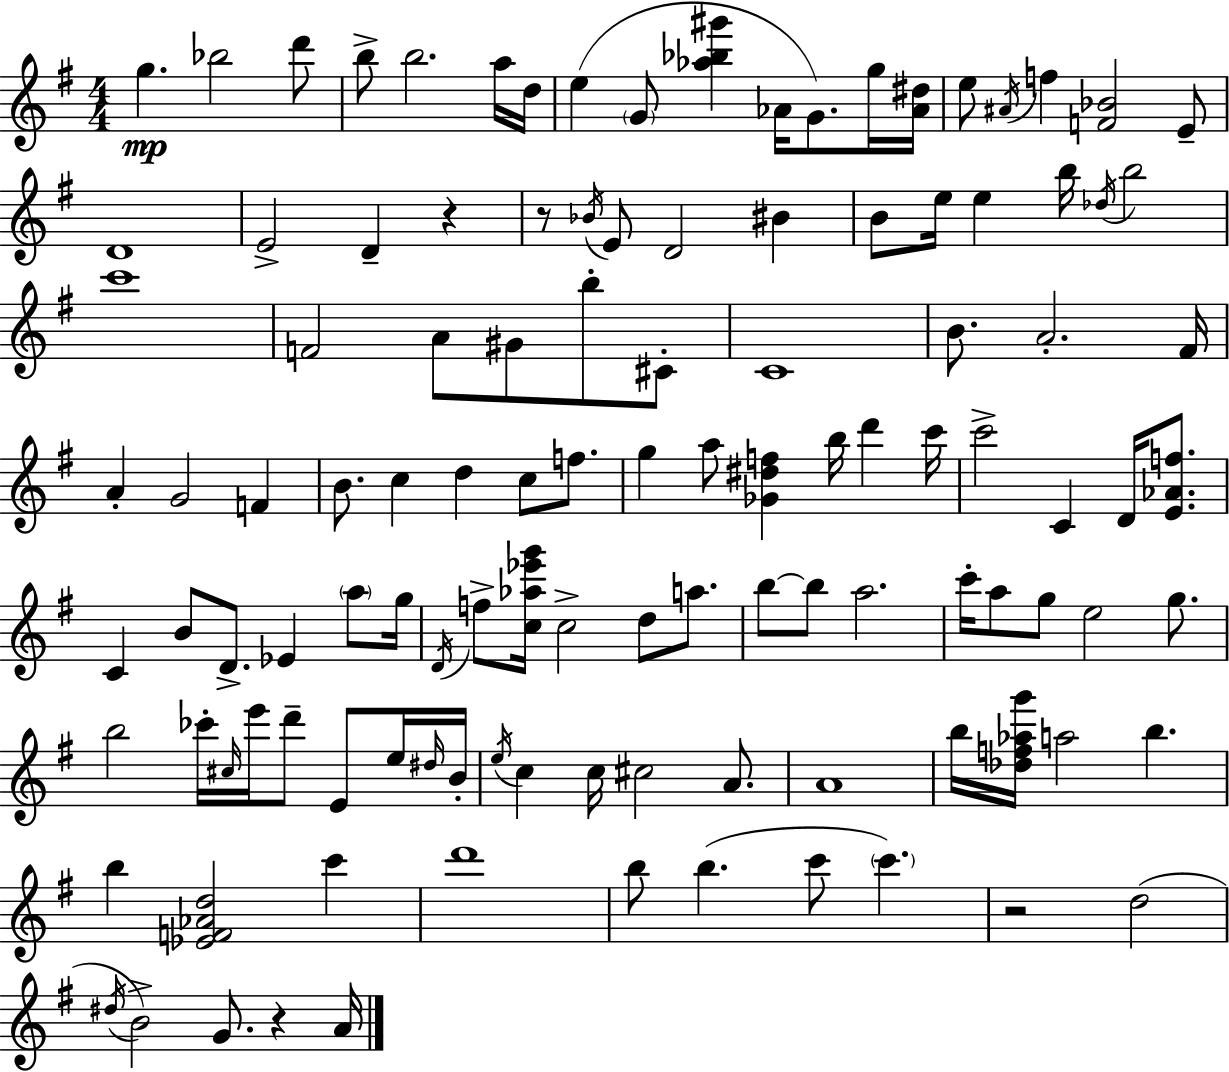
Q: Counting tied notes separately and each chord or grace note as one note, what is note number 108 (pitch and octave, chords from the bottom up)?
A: D5